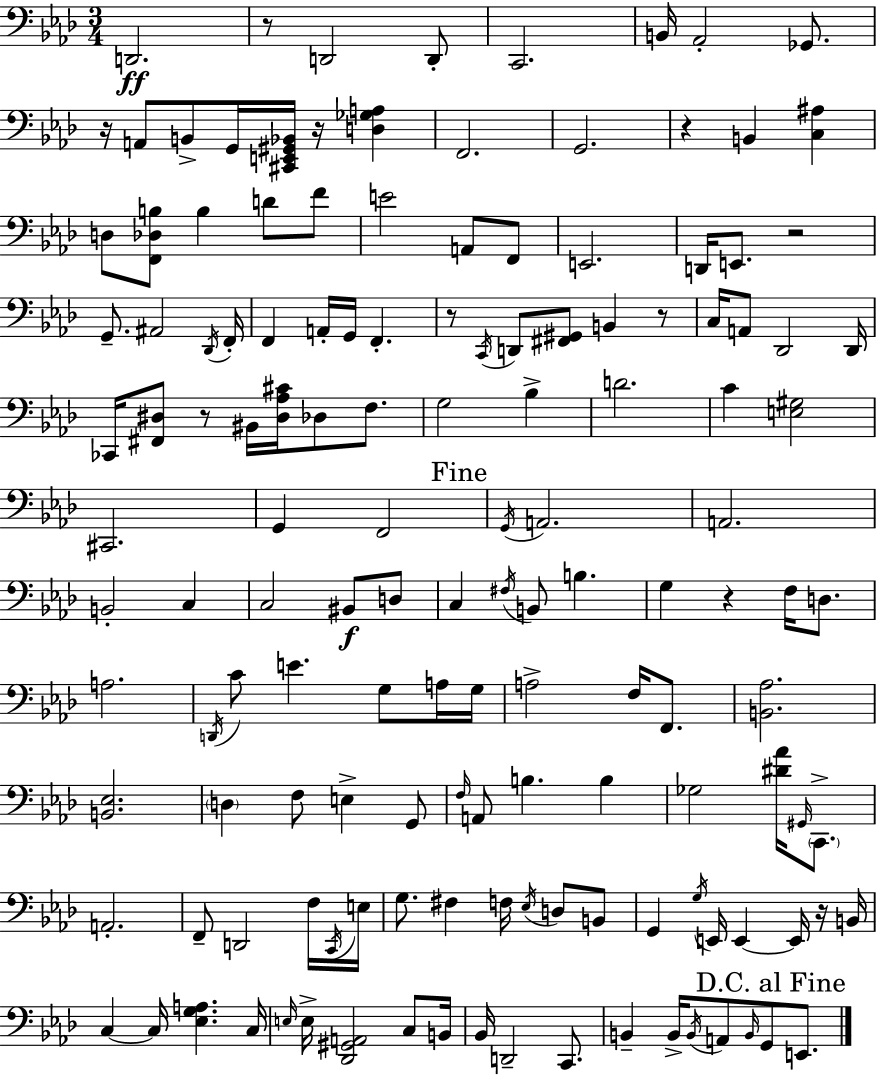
D2/h. R/e D2/h D2/e C2/h. B2/s Ab2/h Gb2/e. R/s A2/e B2/e G2/s [C#2,E2,G#2,Bb2]/s R/s [D3,Gb3,A3]/q F2/h. G2/h. R/q B2/q [C3,A#3]/q D3/e [F2,Db3,B3]/e B3/q D4/e F4/e E4/h A2/e F2/e E2/h. D2/s E2/e. R/h G2/e. A#2/h {Db2/s} F2/s F2/q A2/s G2/s F2/q. R/e {C2/s} D2/e [F#2,G#2]/e B2/q R/e C3/s A2/e Db2/h Db2/s Cb2/s [F#2,D#3]/e R/e B#2/s [D#3,Ab3,C#4]/s Db3/e F3/e. G3/h Bb3/q D4/h. C4/q [E3,G#3]/h C#2/h. G2/q F2/h {G2/s} A2/h. A2/h. B2/h C3/q C3/h B#2/e D3/e C3/q {F#3/s} B2/e B3/q. G3/q R/q F3/s D3/e. A3/h. {D2/s} C4/e E4/q. G3/e A3/s G3/s A3/h F3/s F2/e. [B2,Ab3]/h. [B2,Eb3]/h. D3/q F3/e E3/q G2/e {F3/s} A2/e B3/q. B3/q Gb3/h [D#4,Ab4]/s {G#2/s} C2/e. A2/h. F2/e D2/h F3/s {C2/s} E3/s G3/e. F#3/q F3/s {Eb3/s} D3/e B2/e G2/q {G3/s} E2/s E2/q E2/s R/s B2/s C3/q C3/s [Eb3,G3,A3]/q. C3/s {E3/s} E3/s [Db2,G#2,A2]/h C3/e B2/s Bb2/s D2/h C2/e. B2/q B2/s {B2/s} A2/e {B2/s} G2/e E2/e.